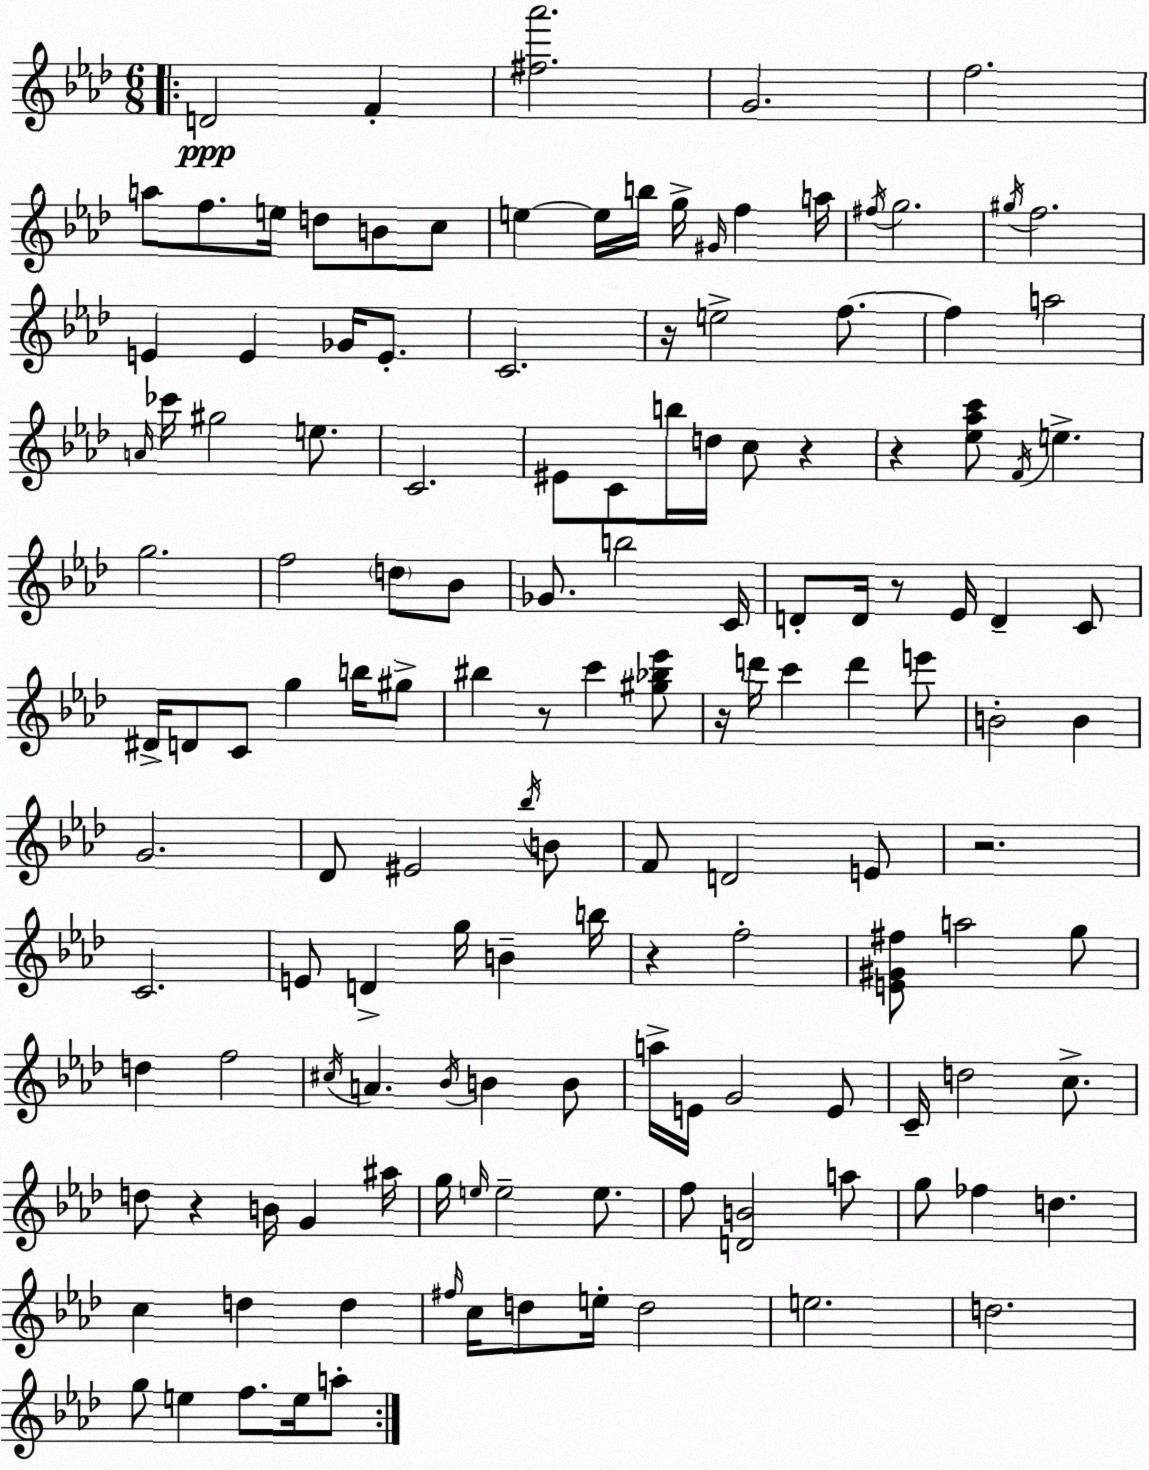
X:1
T:
M:6/8
L:1/8
K:Ab
|: !ppp!=D4 .F2 | [^fa']6 | G6 | f6 |
=a f3/2 =e/2 =d =B c | =e2- =e/2 =b/2 !accent!g/2 {^G/2} f2 =a/2 | {/^f/2} g6 | {/^g/2} f6 |
=E2 =E2 _G/2 .=E3/2 | C6 | z/2 !accent!=e4 f3/2- | f2 =a4 |
{=A/2} _c'/2 ^g4 =e3/2 | C6 | ^E C =b/2 =d/2 c z2 | z2 [eac'] {/F/2} !accent!=e3 |
g6 | f4 =d B | _G3/2 =b4 C/2 | .=D =D/2 z E/2 !tenuto!=D2 C |
!accent!^D/2 =D C g2 =b/2 !accent!^g | ^b2 z c'2 [^g_be'] | z/2 =d'/2 c'2 =d'2 =e' | .=B4 =B2 |
G6 | D ^E4 {/b/2} =B | F =D4 =E | z6 |
C6 | =E !accent!=D2 g/2 !tenuto!=B2 =b/2 | z2 .f4 | [=E^G^f] =a4 =g |
=d2 f4 | {/^c/2} =A3 {/B/2} =B2 =B | !accent!=a/2 =E/2 G4 =E | !tenuto!C/2 =d4 !accent!c3/2 |
=d z2 =B/2 G2 ^a/2 | g/2 {=e/2} !tenuto!=e4 =e3/2 | f [=D=B]4 =a | g _f2 =d3 |
c2 =d2 =d2 | {^f/2} c/2 =d .=e/2 =d4 | =e6 | =d6 |
g =e2 f3/2 =e/2 .=a :|